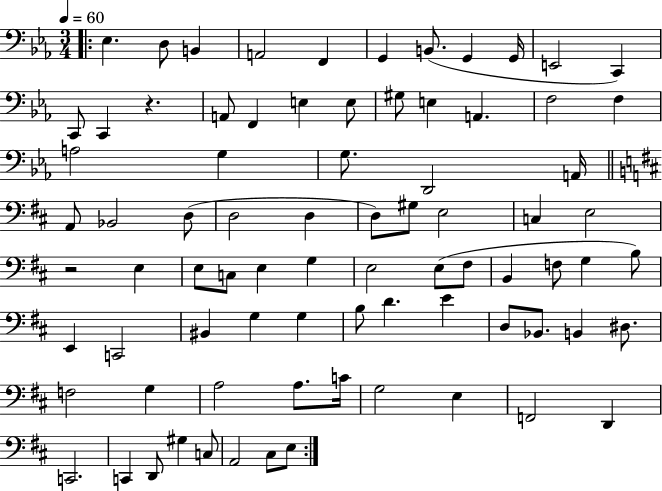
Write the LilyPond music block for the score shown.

{
  \clef bass
  \numericTimeSignature
  \time 3/4
  \key ees \major
  \tempo 4 = 60
  \repeat volta 2 { \bar ".|:" ees4. d8 b,4 | a,2 f,4 | g,4 b,8.( g,4 g,16 | e,2 c,4) | \break c,8 c,4 r4. | a,8 f,4 e4 e8 | gis8 e4 a,4. | f2 f4 | \break a2 g4 | g8. d,2 a,16 | \bar "||" \break \key d \major a,8 bes,2 d8( | d2 d4 | d8) gis8 e2 | c4 e2 | \break r2 e4 | e8 c8 e4 g4 | e2 e8( fis8 | b,4 f8 g4 b8) | \break e,4 c,2 | bis,4 g4 g4 | b8 d'4. e'4 | d8 bes,8. b,4 dis8. | \break f2 g4 | a2 a8. c'16 | g2 e4 | f,2 d,4 | \break c,2. | c,4 d,8 gis4 c8 | a,2 cis8 e8 | }
}